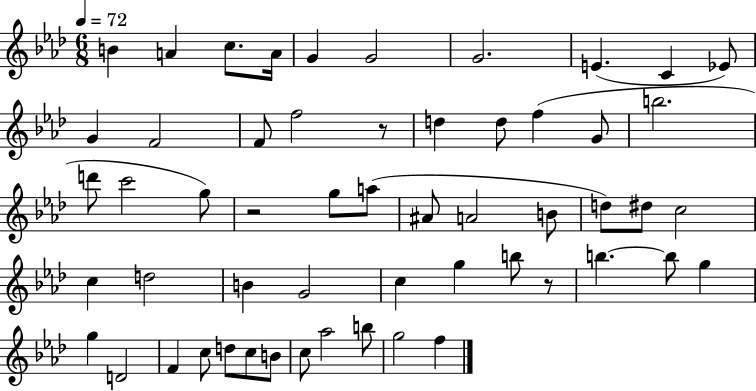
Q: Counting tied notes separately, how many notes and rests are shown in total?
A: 55